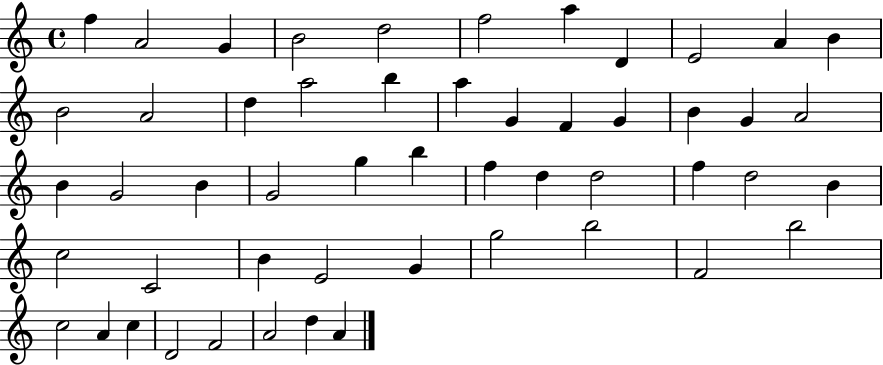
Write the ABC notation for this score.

X:1
T:
M:C
L:1/8
K:C
f2 A4 G2 | B4 d4 | f4 a2 D2 | E4 A2 B2 |
B4 A4 | d2 a4 b2 | a2 G2 F2 G2 | B2 G2 A4 |
B2 G4 B2 | G4 g2 b2 | f2 d2 d4 | f2 d4 B2 |
c4 C4 | B2 E4 G2 | g4 b4 | F4 b4 |
c4 A2 c2 | D4 F4 | A4 d2 A2 |]